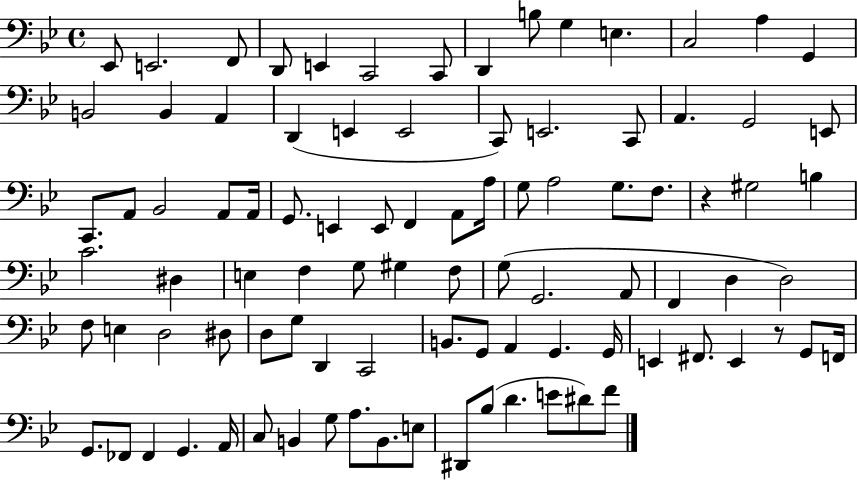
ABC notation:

X:1
T:
M:C
L:1/8
K:Bb clef=bass
E,, =E,,6 F,, | D,, =E,,2 C,,4 C,, | D,,2 =B, G,2 =E,3 | C,4 A,2 G,,2 |
=B,,4 =B,,2 A,,2 | (D,,2 =E,,2 =E,,4 | C,,) =E,,6 C,, | A,,3 G,,4 =E,, |
C,,3/2 A,, B,,4 A,, A,,/2 | G,,3/2 =E,,2 =E,, F,,2 A,, A,/2 | G, A,4 G,3/2 F,3/2 | z2 ^G,4 =B,2 |
C6 ^D,2 | =E,2 F,2 G, ^G,2 F, | (G, G,,6 A,, | F,,2 D,2 D,4) |
F, =E,2 D,4 ^D, | D, G, D,,2 C,,4 | =B,,3/2 G,, A,,2 G,,3 G,,/2 | =E,,2 ^F,,3/2 =E,,2 z G,, =F,,/2 |
G,,3/2 _F,, _F,,2 G,,3 A,,/2 | C, =B,,2 G, A,3/2 =B,,3/2 =E, | ^D,, (B, =D3 =E ^D) F |]